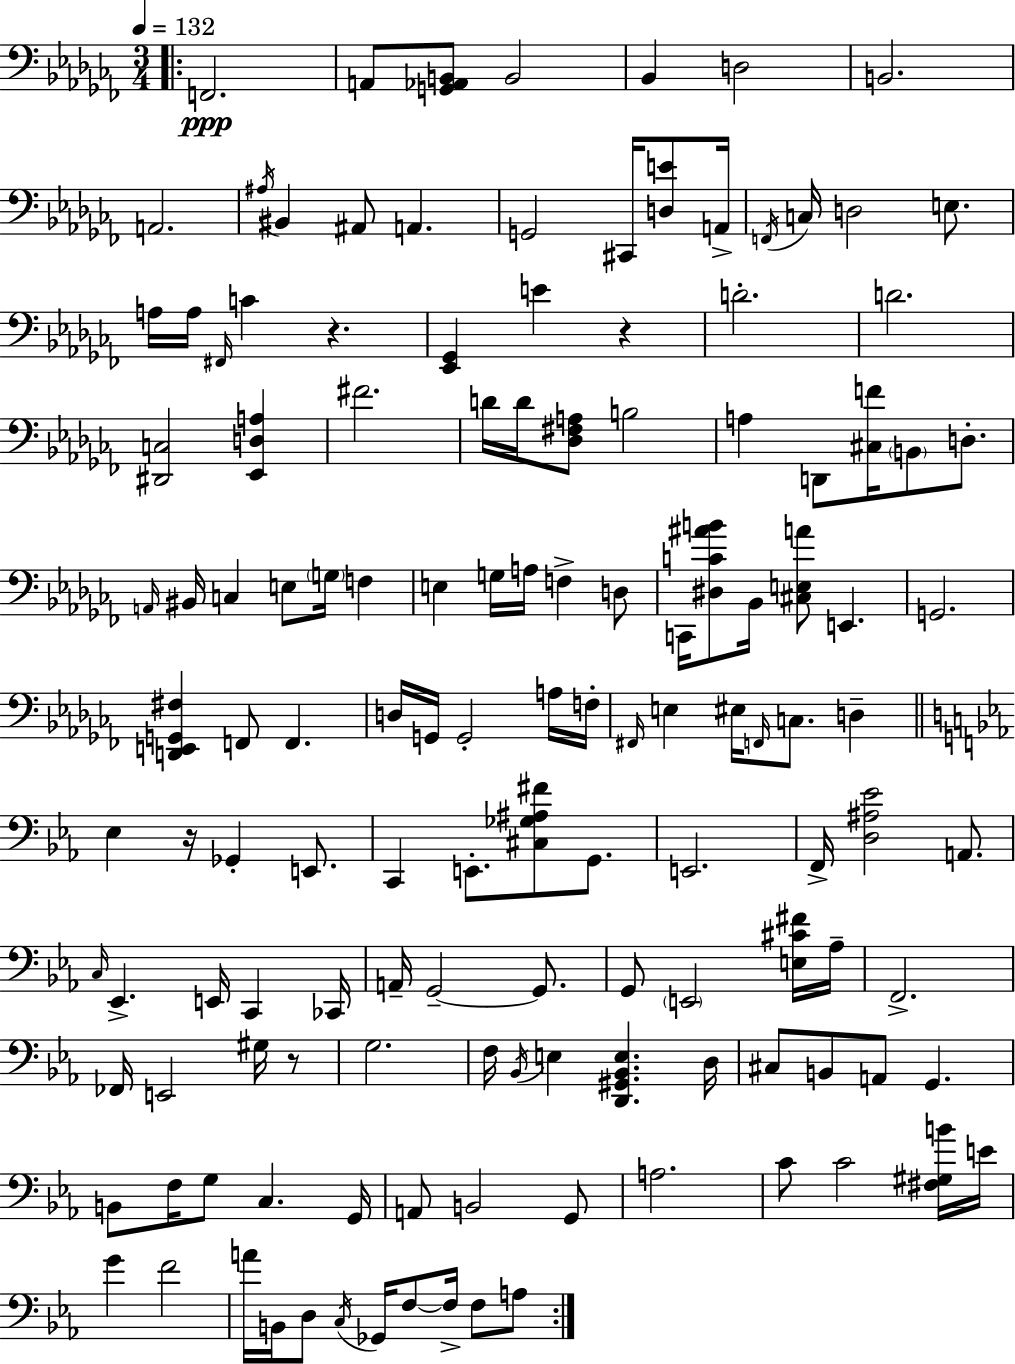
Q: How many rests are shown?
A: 4